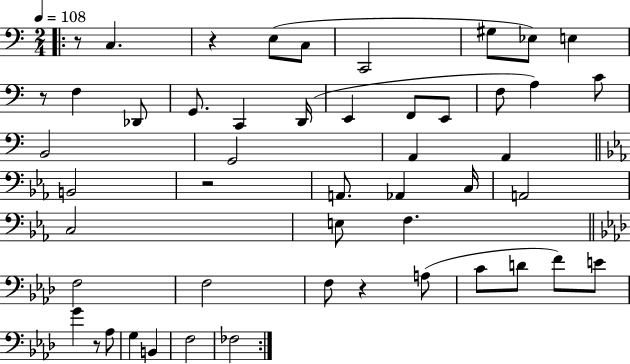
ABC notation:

X:1
T:
M:2/4
L:1/8
Q:1/4=108
K:C clef=bass
|: z C,3 | z2 (E, C, | C,,4 | ^G, _E,) =E,2 |
z F,2 _D,, | G,,3/2 C,,2 (D,,/2 | E,,2 F,, E,, | F, A,2) C |
B,,4 | G,,4 | A,,2 A,,2 ||
K:Eb clef=bass
=B,,4 | z4 | =A,,3/2 _A,,2 C,/2 | =A,,4 |
C,4 | =E, F,3 ||
K:Ab clef=bass
F,4 | F,4 | F, z2 (=A, | C =D F) =E |
G2 z A, | G,2 =B,,2 | F,4 | _F,4 :|